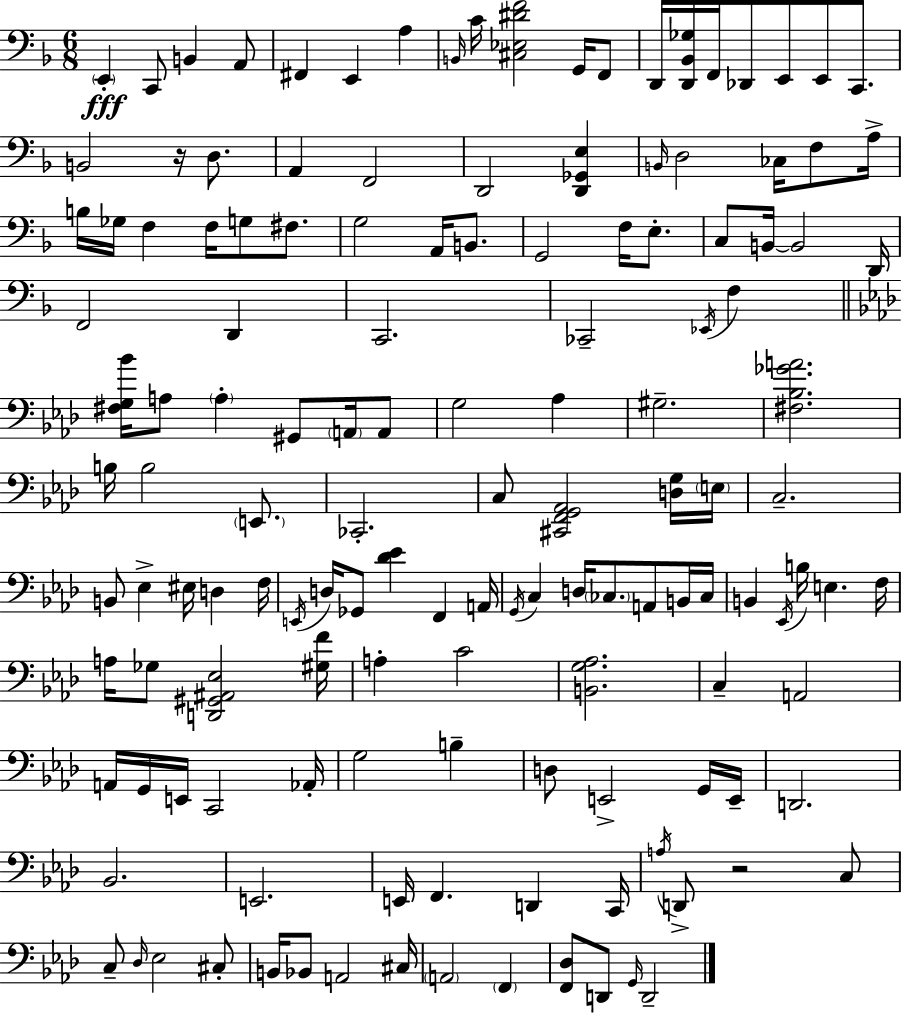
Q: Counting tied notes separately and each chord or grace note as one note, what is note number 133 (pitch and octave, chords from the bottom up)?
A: A2